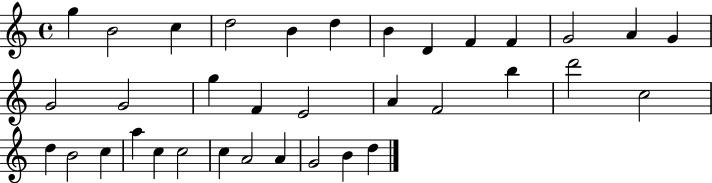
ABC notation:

X:1
T:
M:C
L:1/8
K:C
g2 B4 c2 | d4 B2 d2 | B2 D2 F2 F2 | G4 A2 G2 |
G4 G4 | g2 F2 E4 | A2 F4 b2 | d'4 c4 |
d2 B4 c2 | a2 c2 c4 | c2 A4 A2 | G4 B2 d2 |]